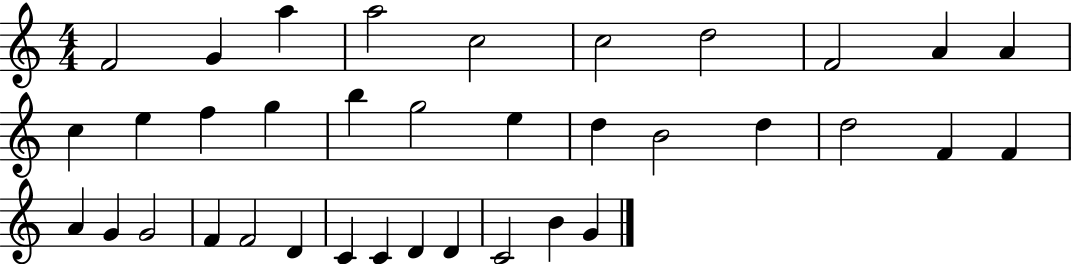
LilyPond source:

{
  \clef treble
  \numericTimeSignature
  \time 4/4
  \key c \major
  f'2 g'4 a''4 | a''2 c''2 | c''2 d''2 | f'2 a'4 a'4 | \break c''4 e''4 f''4 g''4 | b''4 g''2 e''4 | d''4 b'2 d''4 | d''2 f'4 f'4 | \break a'4 g'4 g'2 | f'4 f'2 d'4 | c'4 c'4 d'4 d'4 | c'2 b'4 g'4 | \break \bar "|."
}